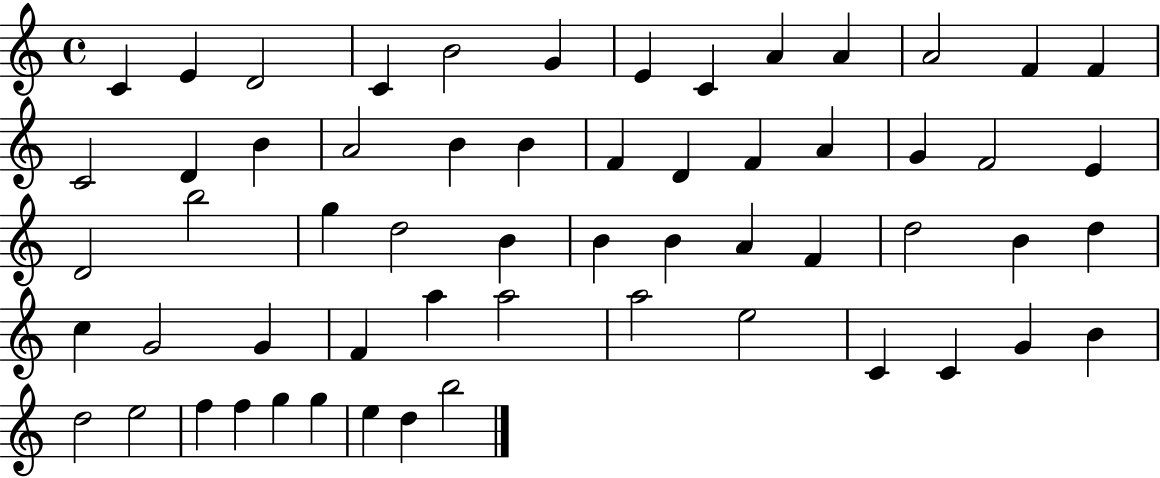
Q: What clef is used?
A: treble